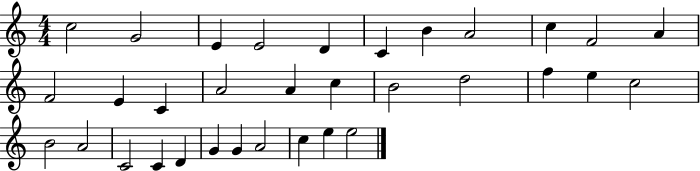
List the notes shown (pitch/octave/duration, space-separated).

C5/h G4/h E4/q E4/h D4/q C4/q B4/q A4/h C5/q F4/h A4/q F4/h E4/q C4/q A4/h A4/q C5/q B4/h D5/h F5/q E5/q C5/h B4/h A4/h C4/h C4/q D4/q G4/q G4/q A4/h C5/q E5/q E5/h